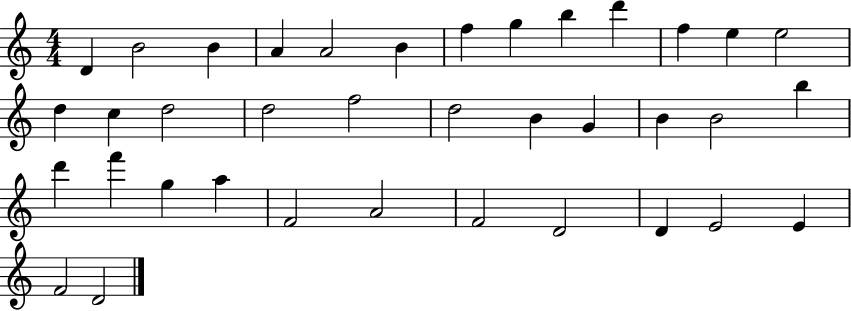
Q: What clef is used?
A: treble